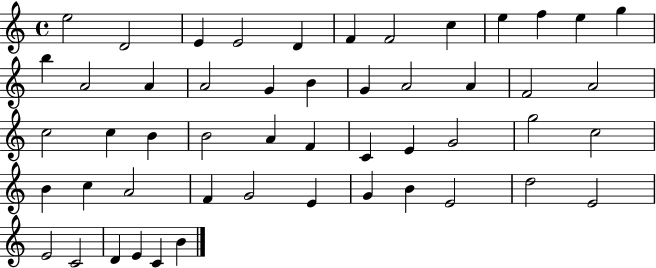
{
  \clef treble
  \time 4/4
  \defaultTimeSignature
  \key c \major
  e''2 d'2 | e'4 e'2 d'4 | f'4 f'2 c''4 | e''4 f''4 e''4 g''4 | \break b''4 a'2 a'4 | a'2 g'4 b'4 | g'4 a'2 a'4 | f'2 a'2 | \break c''2 c''4 b'4 | b'2 a'4 f'4 | c'4 e'4 g'2 | g''2 c''2 | \break b'4 c''4 a'2 | f'4 g'2 e'4 | g'4 b'4 e'2 | d''2 e'2 | \break e'2 c'2 | d'4 e'4 c'4 b'4 | \bar "|."
}